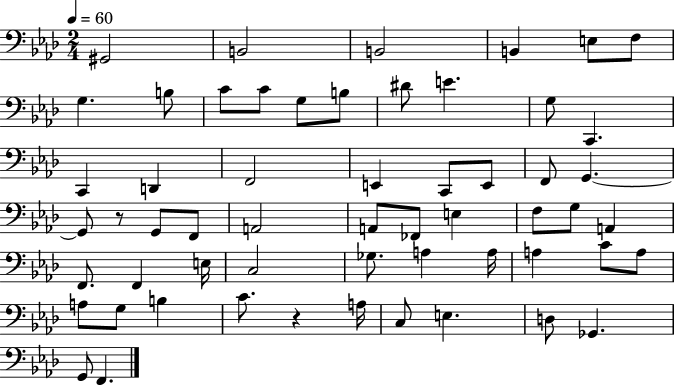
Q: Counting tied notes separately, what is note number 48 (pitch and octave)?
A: C4